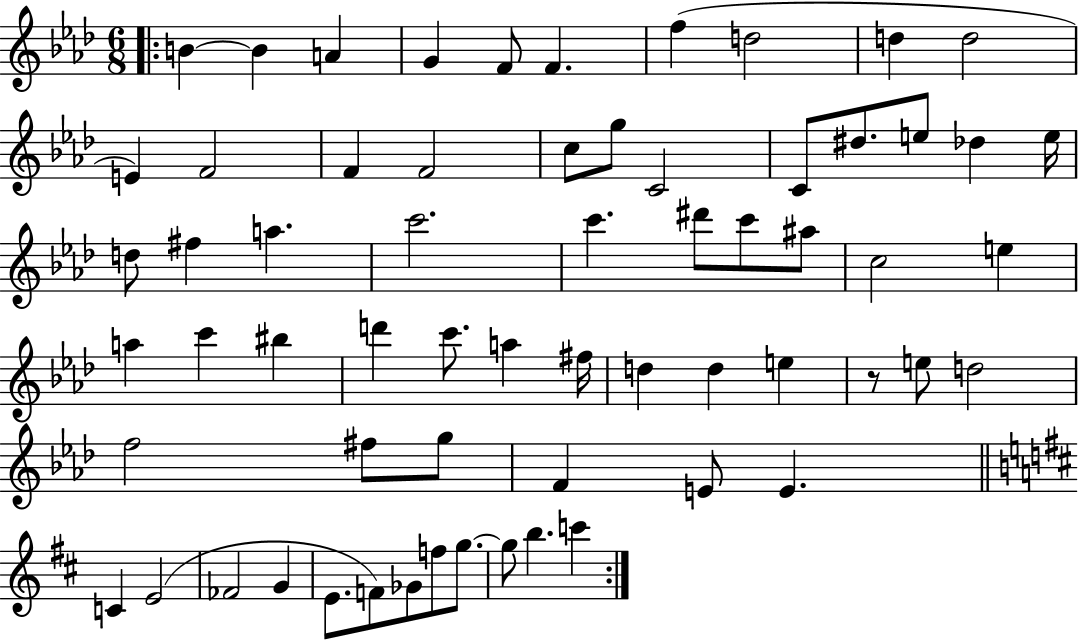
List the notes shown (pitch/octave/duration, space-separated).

B4/q B4/q A4/q G4/q F4/e F4/q. F5/q D5/h D5/q D5/h E4/q F4/h F4/q F4/h C5/e G5/e C4/h C4/e D#5/e. E5/e Db5/q E5/s D5/e F#5/q A5/q. C6/h. C6/q. D#6/e C6/e A#5/e C5/h E5/q A5/q C6/q B#5/q D6/q C6/e. A5/q F#5/s D5/q D5/q E5/q R/e E5/e D5/h F5/h F#5/e G5/e F4/q E4/e E4/q. C4/q E4/h Fb4/h G4/q E4/e. F4/e Gb4/e F5/e G5/e. G5/e B5/q. C6/q